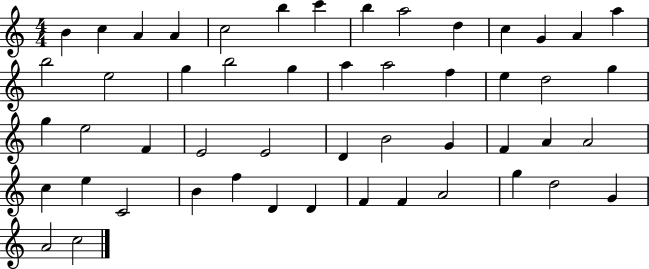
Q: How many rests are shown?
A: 0